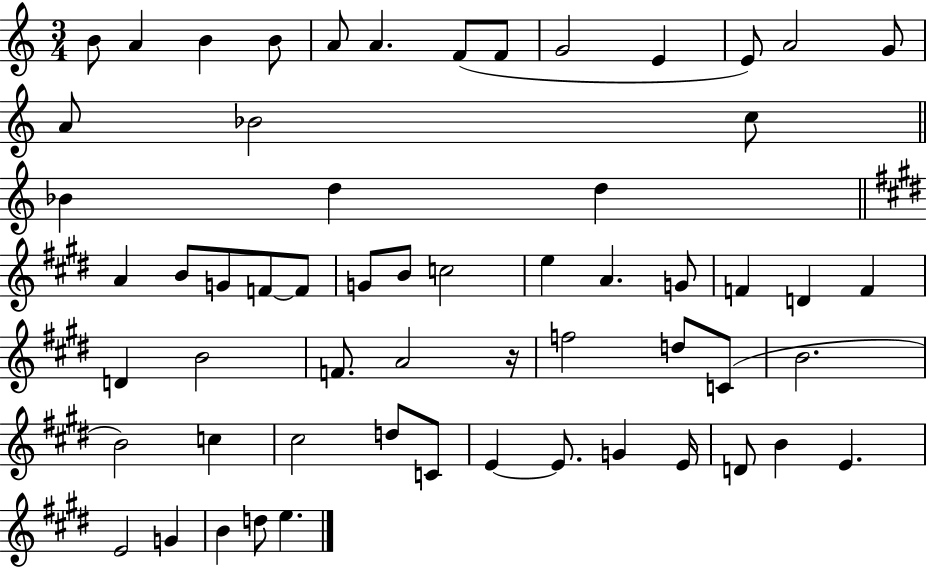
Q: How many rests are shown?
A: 1